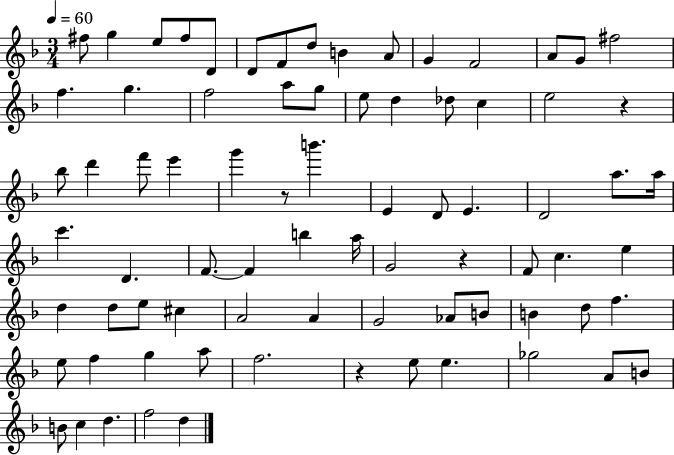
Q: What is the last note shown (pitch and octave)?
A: D5